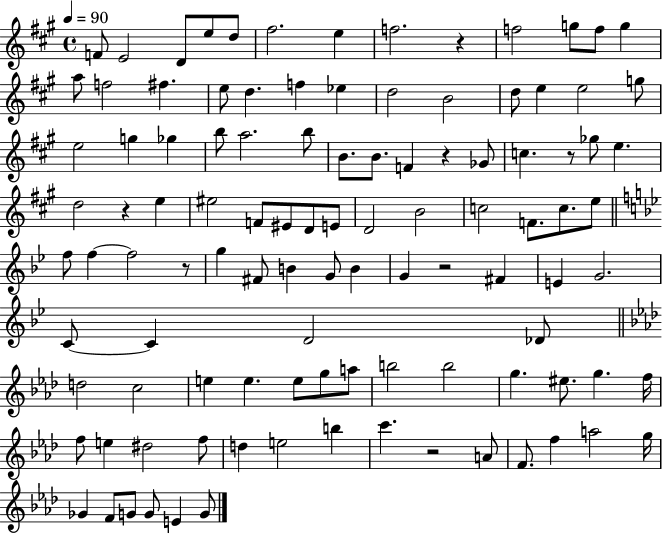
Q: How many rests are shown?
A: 7